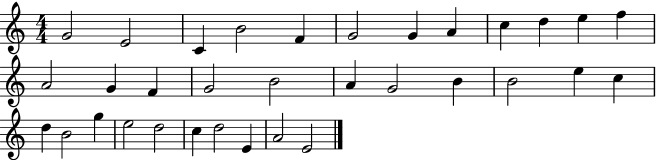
G4/h E4/h C4/q B4/h F4/q G4/h G4/q A4/q C5/q D5/q E5/q F5/q A4/h G4/q F4/q G4/h B4/h A4/q G4/h B4/q B4/h E5/q C5/q D5/q B4/h G5/q E5/h D5/h C5/q D5/h E4/q A4/h E4/h